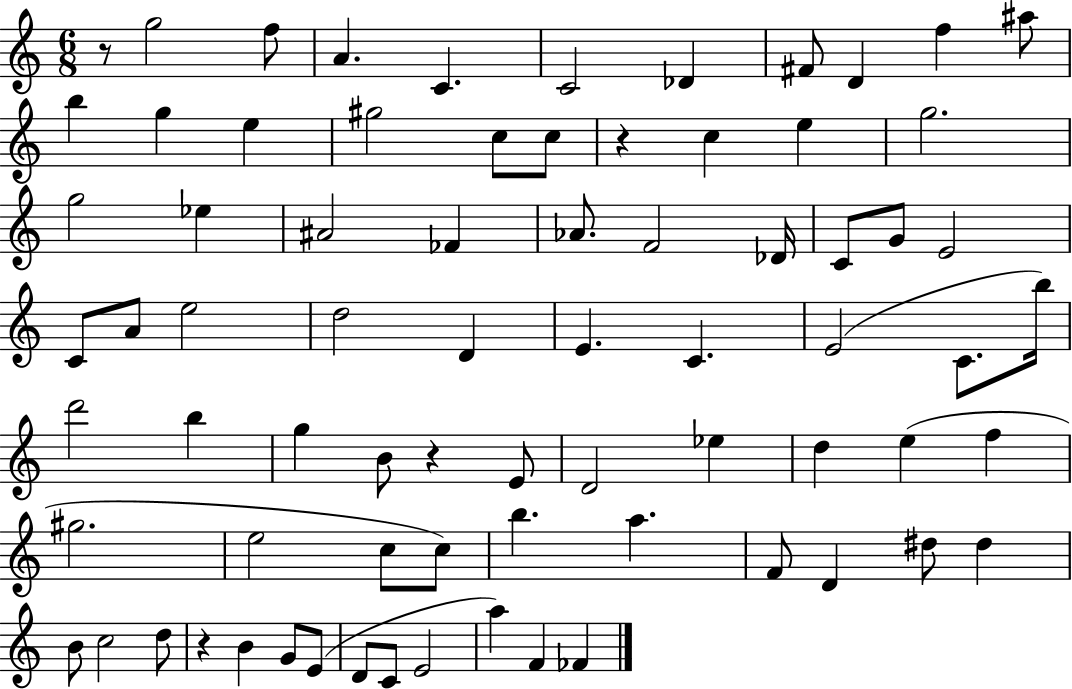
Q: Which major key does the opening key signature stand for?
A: C major